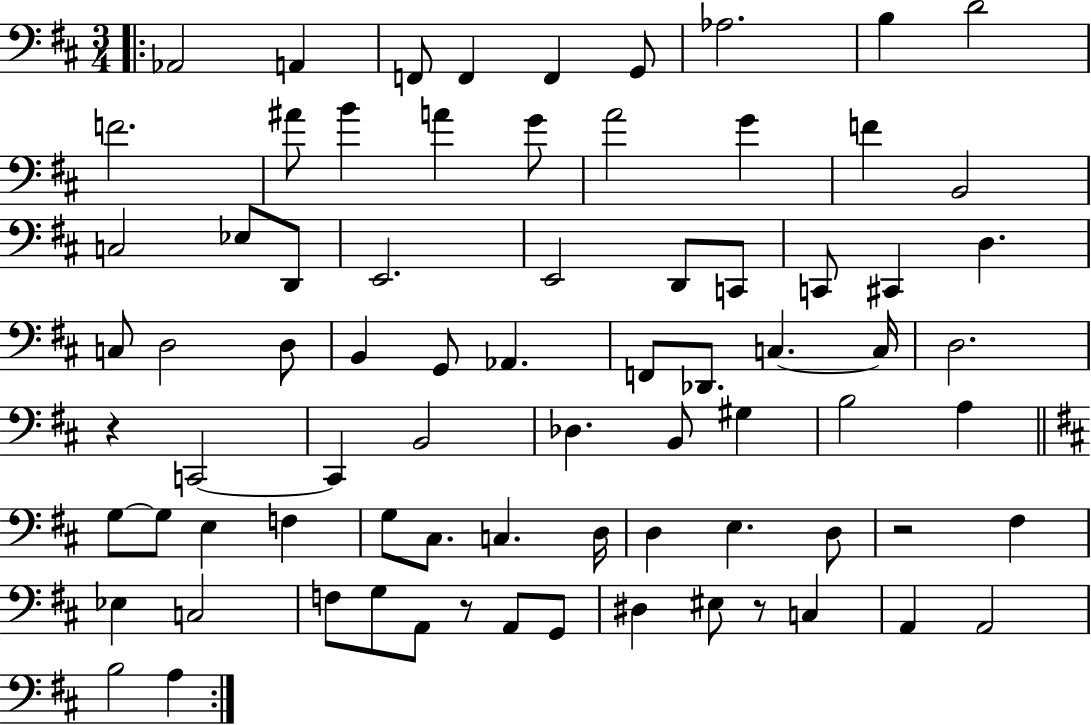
X:1
T:
M:3/4
L:1/8
K:D clef=bass
|: _A,,4 =A,,2 | =F,, =F,,2 =F,,2 G,, | _A,6 | B,2 D4 |
=F6 | ^A B2 =A2 G | A4 G2 | =F2 B,,4 |
=C,4 _E, D,, | E,,6 | E,,4 D,, =C,, | =C,, ^C,,2 D,3 |
=C, D,4 D, | B,,2 G,, _A,,3 | =F,, _D,,3/2 =C,3- =C,/2 | D,6 |
z2 =C,,4- | =C,,2 B,,4 | _D,3 B,, ^G,2 | B,4 A,2 ||
K:D clef=bass
G,- G, E,2 =F,2 | G, C,3/2 =C,3 D,/2 | D,2 E,3 D, | z4 F,2 |
_E,2 =C,4 | =F, G, A,, z A,, G,, | ^D,2 ^E, z =C,2 | A,,2 A,,4 |
B,4 A,2 :|